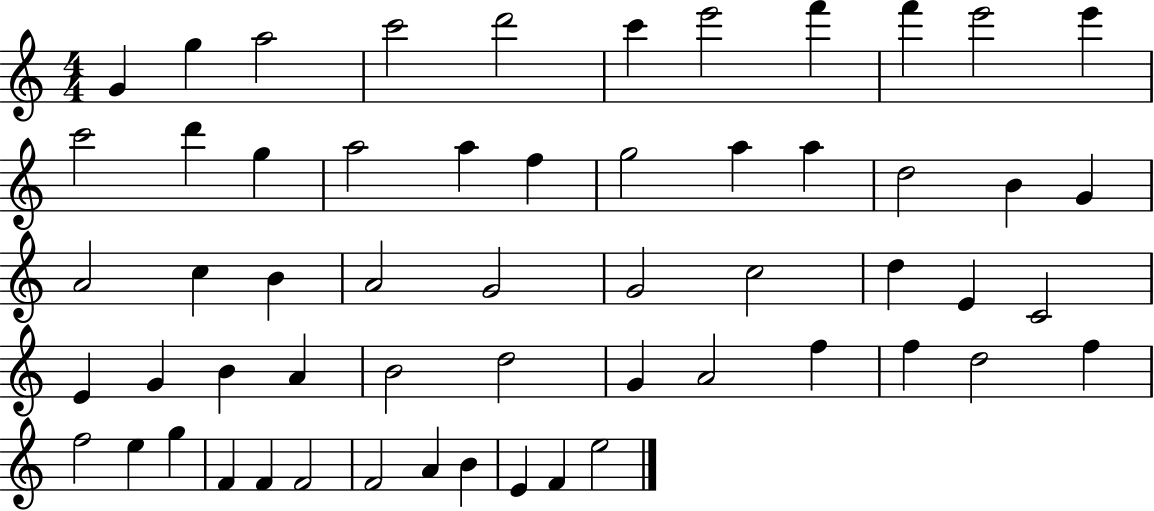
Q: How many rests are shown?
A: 0